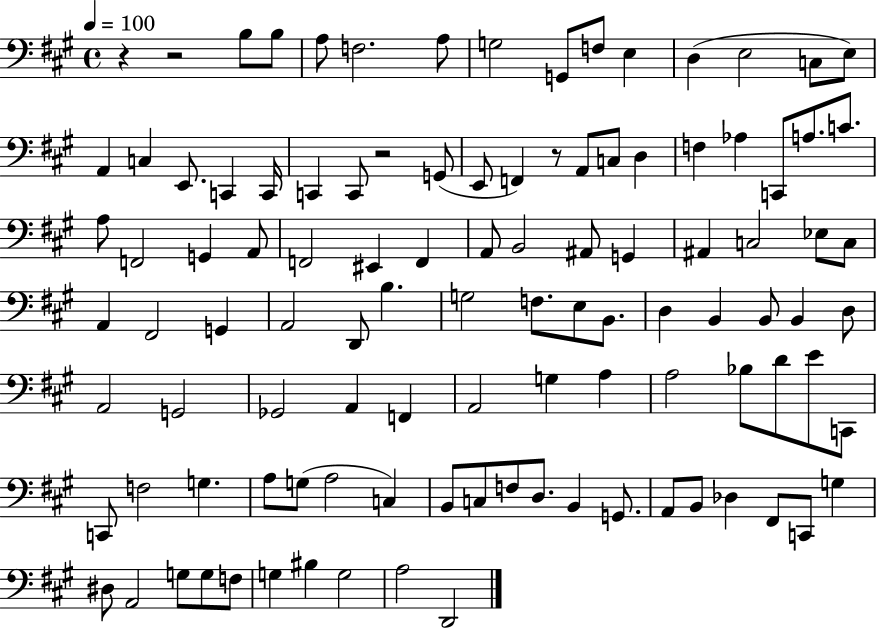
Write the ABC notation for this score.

X:1
T:
M:C
L:1/8
Q:1/4=100
K:A clef=bass
z2 z4 B, B, | A, =F,6 A, | =G,4 =G,, =F, E,2 | (D,2 E,4 =C, E,) |
A,,2 =C,2 E,,3/2 =C,,2 =C,,/2 | =C,,2 =C,, z4 (=G,, | E,, =F,,2) z A,, =C, D,2 | =F,2 _A,2 =C,, =A,3/2 =C3/2 |
A, =F,,4 =G,,2 A,, | =F,,4 ^E,,2 =F,,2 | A,, B,,4 ^A,, =G,,2 | ^A,,2 =C,4 _E, =C, |
A,,2 F,,4 =G,,2 | A,,4 D,, B,3 | =G,4 =F,3/2 E, B,,3/2 | D,2 B,,2 B,, B,,2 D, |
A,,4 =G,,4 | _G,,4 A,,2 =F,,2 | A,,4 =G,2 A,2 | A,4 _B, D E =C,, |
=C,, =F,4 =G,3 | A, (=G, A,4 =C,2) | B,, =C, =F, D,3/2 B,,2 =G,,3/2 | A,, B,, _D,2 F,, =C,, =G,2 |
^D, A,,4 =G, =G, =F, | =G,2 ^B,2 =G,4 | A,4 D,,4 |]